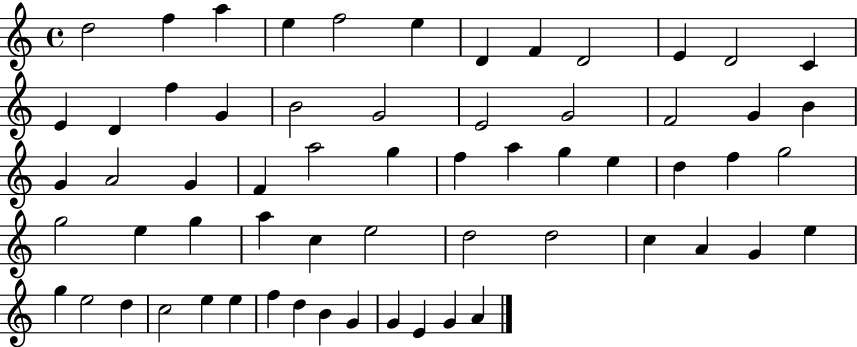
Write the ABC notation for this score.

X:1
T:
M:C
L:1/8
K:C
d4 f2 a2 | e2 f4 e2 | D2 F2 D4 | E2 D4 C2 |
E2 D2 f2 G2 | B4 G4 | E4 G4 | F4 G2 B2 |
G2 A4 G2 | F2 a4 g2 | f2 a2 g2 e2 | d2 f2 g4 |
g4 e2 g2 | a2 c2 e4 | d4 d4 | c2 A2 G2 e2 |
g2 e4 d2 | c4 e2 e2 | f2 d2 B2 G2 | G2 E2 G2 A2 |]